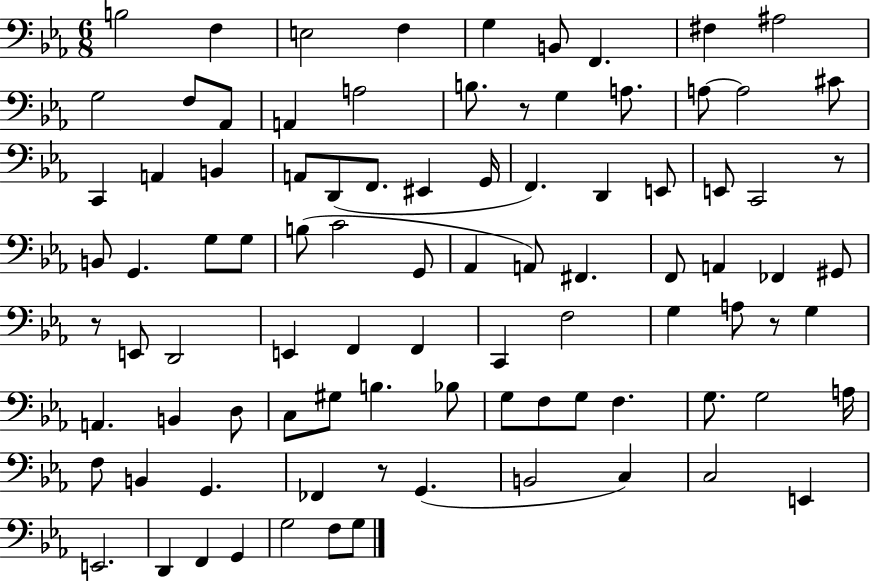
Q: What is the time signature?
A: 6/8